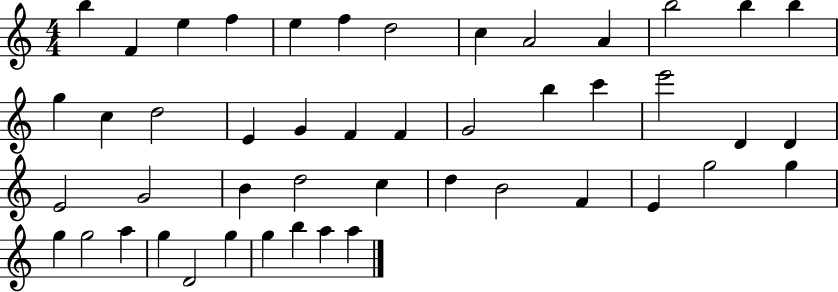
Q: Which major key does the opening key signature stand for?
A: C major